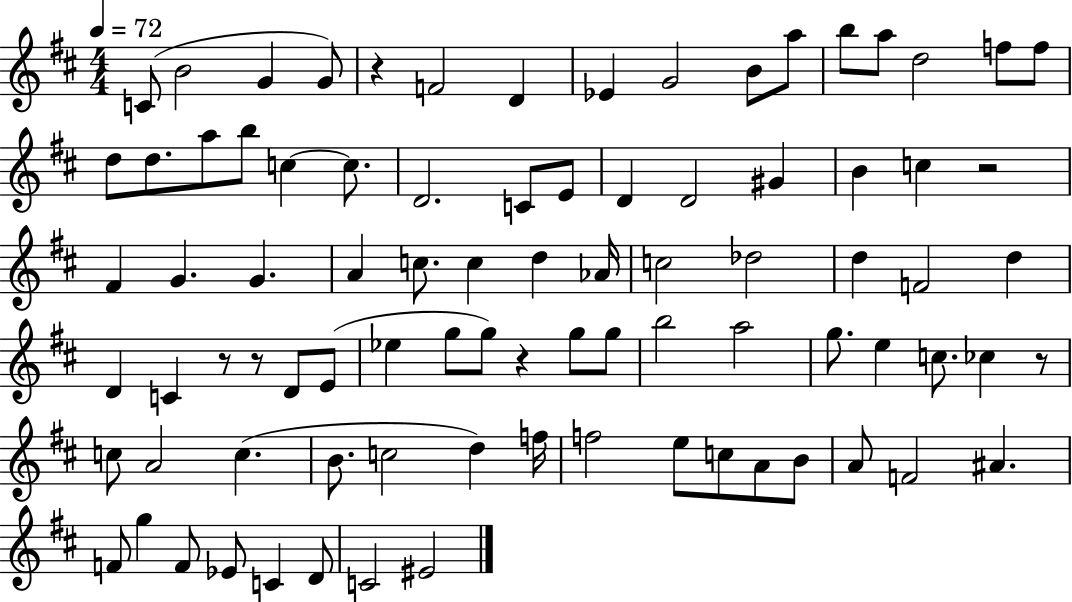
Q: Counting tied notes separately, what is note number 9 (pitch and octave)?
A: B4